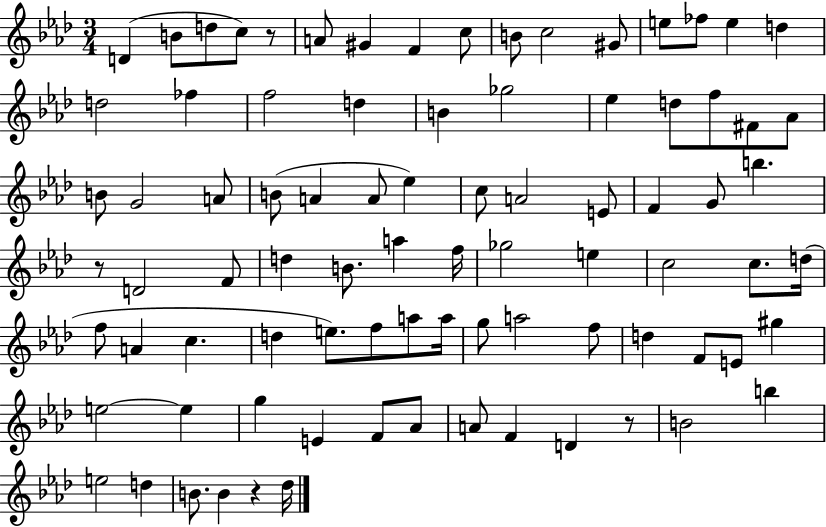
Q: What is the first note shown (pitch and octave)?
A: D4